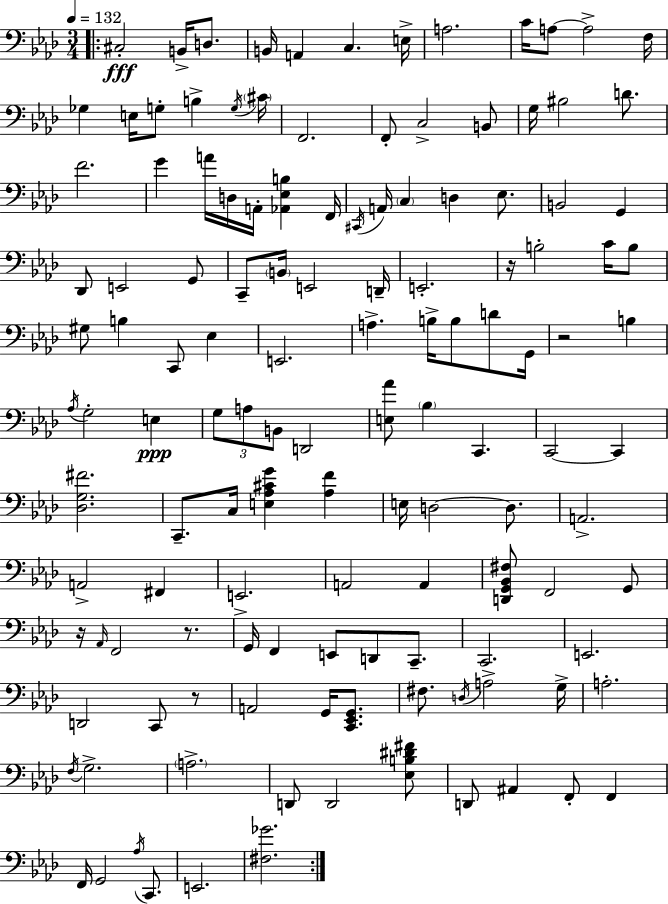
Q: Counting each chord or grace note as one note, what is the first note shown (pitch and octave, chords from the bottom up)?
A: C#3